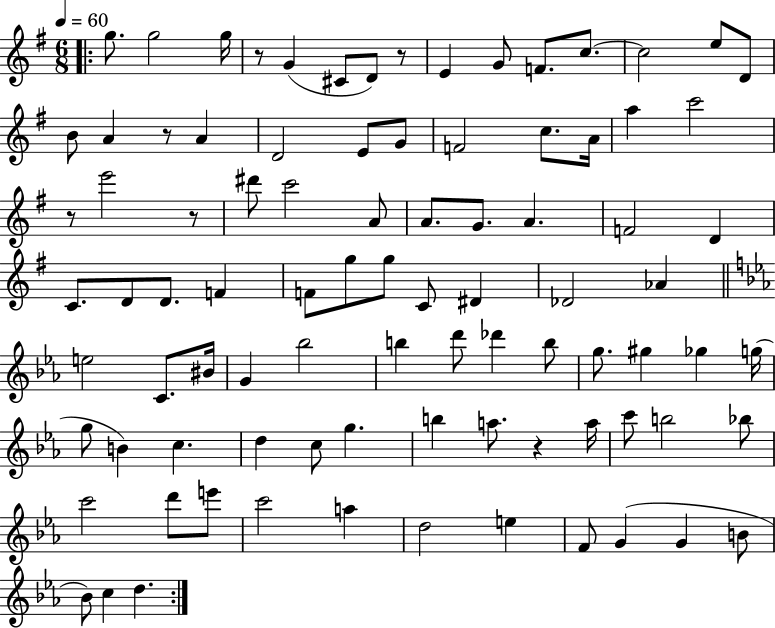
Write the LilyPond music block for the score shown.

{
  \clef treble
  \numericTimeSignature
  \time 6/8
  \key g \major
  \tempo 4 = 60
  \repeat volta 2 { \bar ".|:" g''8. g''2 g''16 | r8 g'4( cis'8 d'8) r8 | e'4 g'8 f'8. c''8.~ | c''2 e''8 d'8 | \break b'8 a'4 r8 a'4 | d'2 e'8 g'8 | f'2 c''8. a'16 | a''4 c'''2 | \break r8 e'''2 r8 | dis'''8 c'''2 a'8 | a'8. g'8. a'4. | f'2 d'4 | \break c'8. d'8 d'8. f'4 | f'8 g''8 g''8 c'8 dis'4 | des'2 aes'4 | \bar "||" \break \key ees \major e''2 c'8. bis'16 | g'4 bes''2 | b''4 d'''8 des'''4 b''8 | g''8. gis''4 ges''4 g''16( | \break g''8 b'4) c''4. | d''4 c''8 g''4. | b''4 a''8. r4 a''16 | c'''8 b''2 bes''8 | \break c'''2 d'''8 e'''8 | c'''2 a''4 | d''2 e''4 | f'8 g'4( g'4 b'8 | \break bes'8) c''4 d''4. | }
}